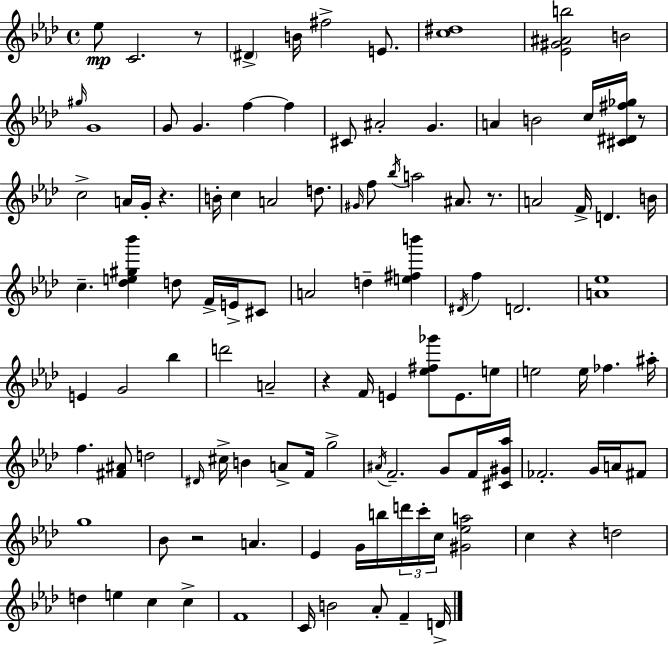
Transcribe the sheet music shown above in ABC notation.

X:1
T:
M:C
L:1/8
K:Ab
!mp!e C6 z | !accent!^D2 =B/2 !accent!^f4 =E3/2 | [c^d]8 | [E^G^A=b]4 =B4 |
{^g/2} =G8 | G G3 f2- f2 | ^C .^A4 G3 | =A2 =B4 c/2 [^C^D^f_g]/2 z |
!accent!c4 =A/2 .G/2 z3 | .=B/2 c2 =A4 =d3/2 | {^G/2} f {/b/2} =a4 ^A3/2 z3/2 | =A4 !accent!F/2 =D3 =B/2 |
!tenuto!c3 [d=e^gb']2 =d !accent!F/2 !accent!=E/2 ^C | =A4 !tenuto!=d2 [=e^f=b']2 | {/^D/2} f2 =D6 | [=Ae]8 |
=E2 G4 b2 | =d'4 !tenuto!=A4 | z2 F/2 =E2 [_e^f_g'] =E3/2 =e | =e4 =e/2 _f3 .^a/2 |
f3 [^F^A] =d4 | {^D/2} !accent!^c/2 =B2 !accent!=A F/2 !accent!g4 | {/^A/2} !tenuto!F6 G F/2 [^C^G_a]/2 | ._F6 G/2 =A/2 ^F |
g8 | B z4 =A3 | E2 G/2 =b/2 (3=d'/2 .c'/2 c/2 [^Ge=a]4 | c2 z2 =d4 |
=d2 =e2 c2 !accent!c2 | F8 | C/2 =B4 .A !tenuto!F2 !accent!=D/2 |]